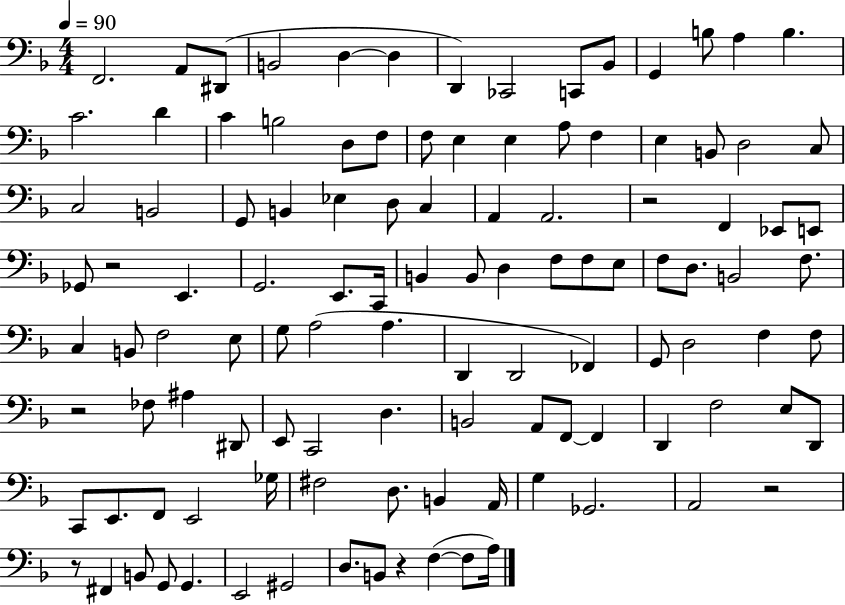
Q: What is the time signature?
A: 4/4